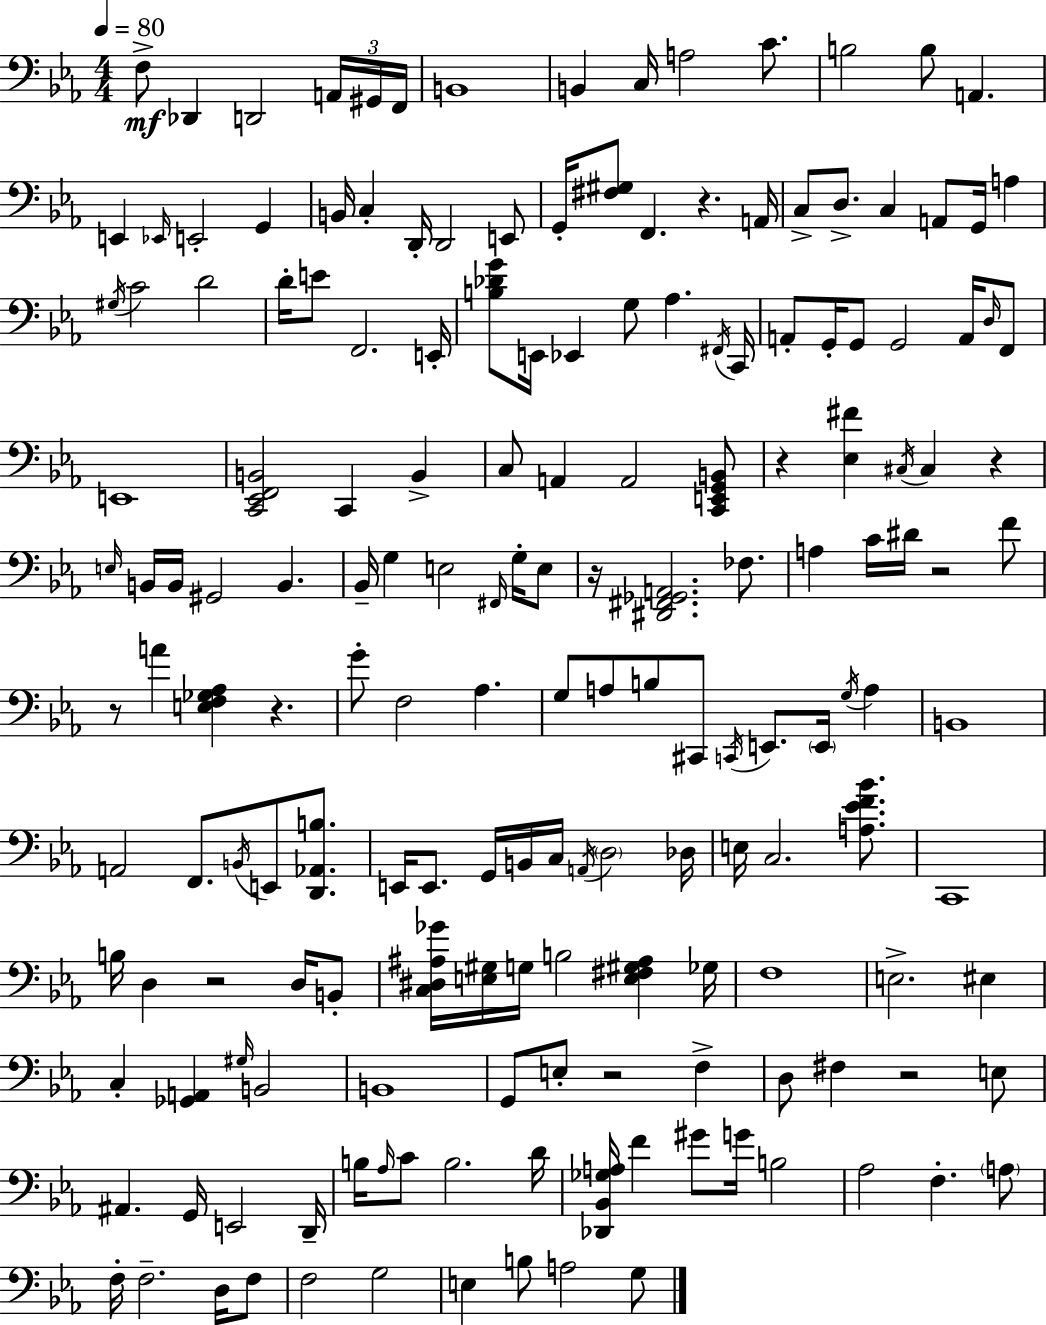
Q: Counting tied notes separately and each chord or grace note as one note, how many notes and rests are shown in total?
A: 175